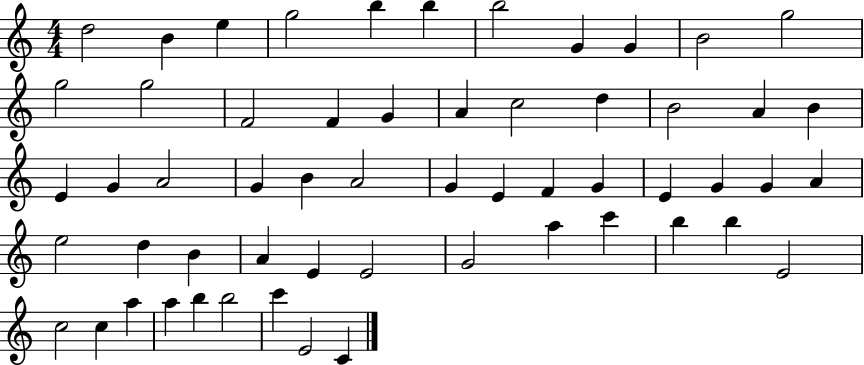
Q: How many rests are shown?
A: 0